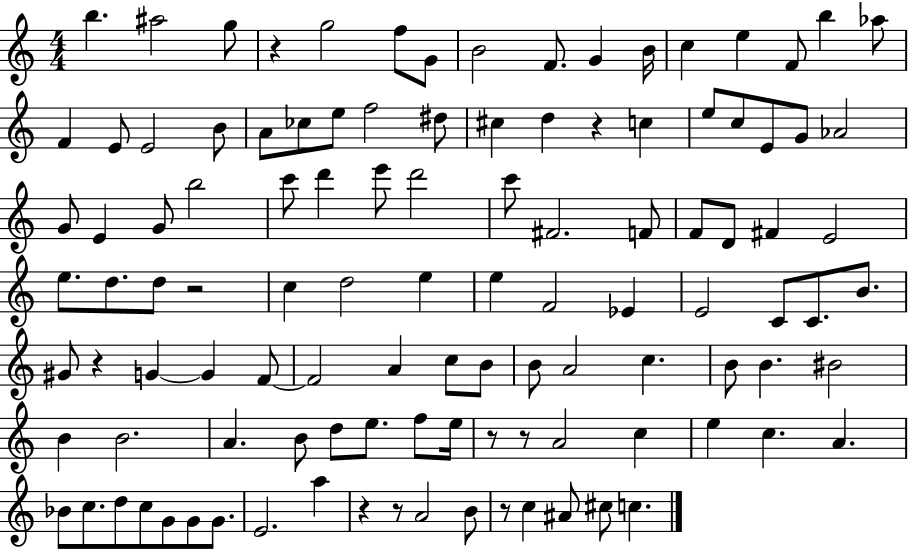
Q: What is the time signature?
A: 4/4